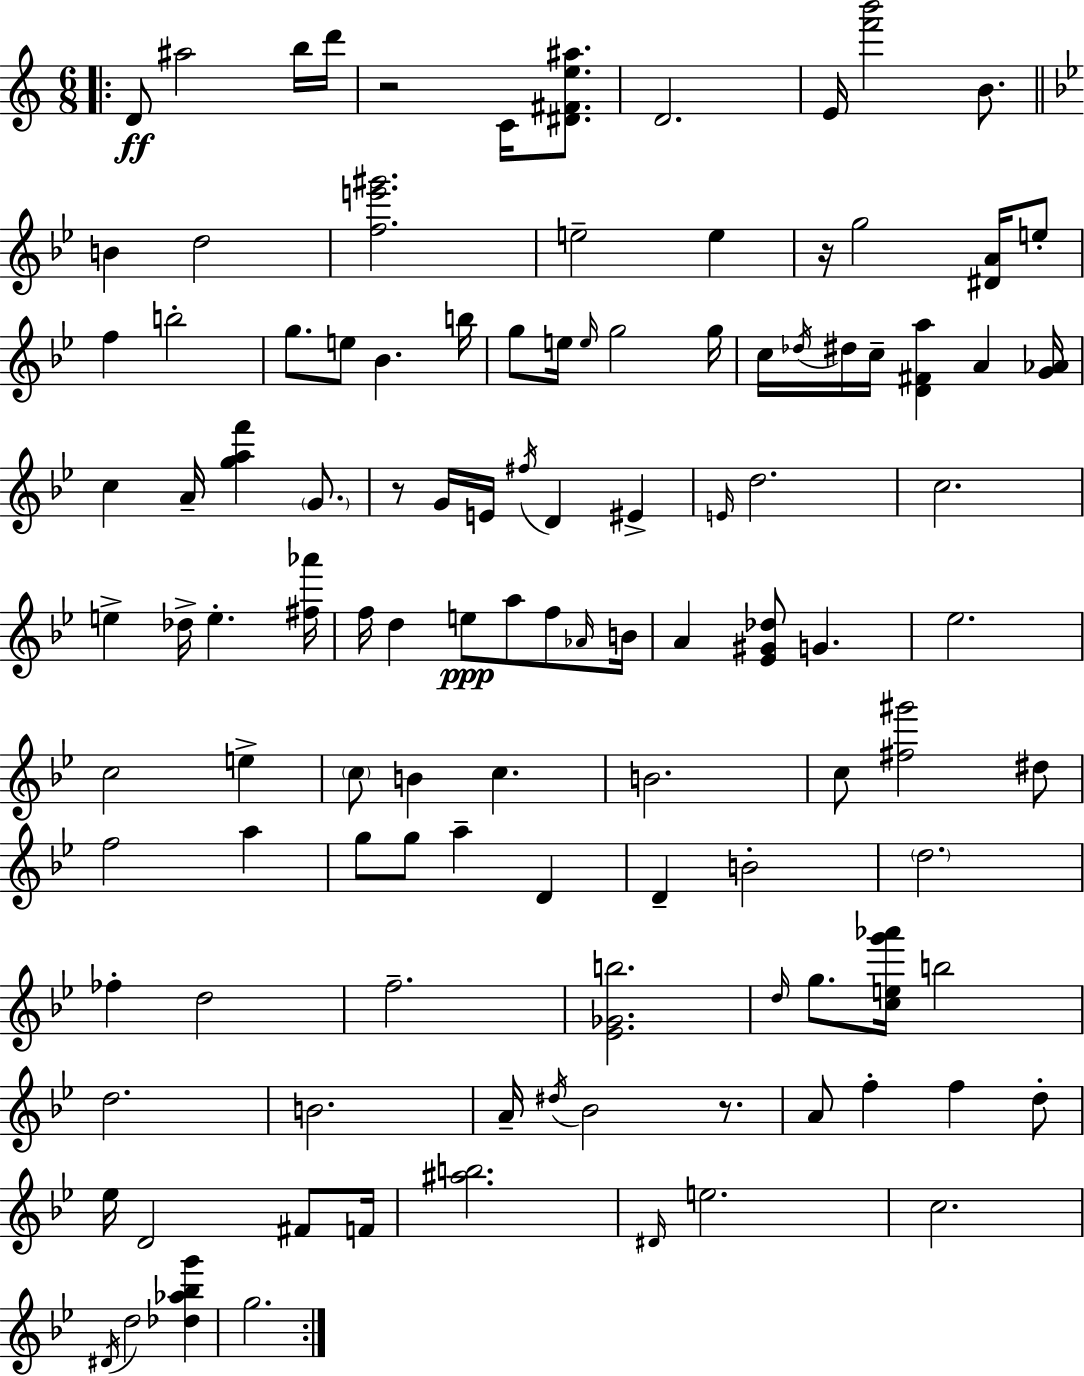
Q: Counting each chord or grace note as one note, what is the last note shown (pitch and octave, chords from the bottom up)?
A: G5